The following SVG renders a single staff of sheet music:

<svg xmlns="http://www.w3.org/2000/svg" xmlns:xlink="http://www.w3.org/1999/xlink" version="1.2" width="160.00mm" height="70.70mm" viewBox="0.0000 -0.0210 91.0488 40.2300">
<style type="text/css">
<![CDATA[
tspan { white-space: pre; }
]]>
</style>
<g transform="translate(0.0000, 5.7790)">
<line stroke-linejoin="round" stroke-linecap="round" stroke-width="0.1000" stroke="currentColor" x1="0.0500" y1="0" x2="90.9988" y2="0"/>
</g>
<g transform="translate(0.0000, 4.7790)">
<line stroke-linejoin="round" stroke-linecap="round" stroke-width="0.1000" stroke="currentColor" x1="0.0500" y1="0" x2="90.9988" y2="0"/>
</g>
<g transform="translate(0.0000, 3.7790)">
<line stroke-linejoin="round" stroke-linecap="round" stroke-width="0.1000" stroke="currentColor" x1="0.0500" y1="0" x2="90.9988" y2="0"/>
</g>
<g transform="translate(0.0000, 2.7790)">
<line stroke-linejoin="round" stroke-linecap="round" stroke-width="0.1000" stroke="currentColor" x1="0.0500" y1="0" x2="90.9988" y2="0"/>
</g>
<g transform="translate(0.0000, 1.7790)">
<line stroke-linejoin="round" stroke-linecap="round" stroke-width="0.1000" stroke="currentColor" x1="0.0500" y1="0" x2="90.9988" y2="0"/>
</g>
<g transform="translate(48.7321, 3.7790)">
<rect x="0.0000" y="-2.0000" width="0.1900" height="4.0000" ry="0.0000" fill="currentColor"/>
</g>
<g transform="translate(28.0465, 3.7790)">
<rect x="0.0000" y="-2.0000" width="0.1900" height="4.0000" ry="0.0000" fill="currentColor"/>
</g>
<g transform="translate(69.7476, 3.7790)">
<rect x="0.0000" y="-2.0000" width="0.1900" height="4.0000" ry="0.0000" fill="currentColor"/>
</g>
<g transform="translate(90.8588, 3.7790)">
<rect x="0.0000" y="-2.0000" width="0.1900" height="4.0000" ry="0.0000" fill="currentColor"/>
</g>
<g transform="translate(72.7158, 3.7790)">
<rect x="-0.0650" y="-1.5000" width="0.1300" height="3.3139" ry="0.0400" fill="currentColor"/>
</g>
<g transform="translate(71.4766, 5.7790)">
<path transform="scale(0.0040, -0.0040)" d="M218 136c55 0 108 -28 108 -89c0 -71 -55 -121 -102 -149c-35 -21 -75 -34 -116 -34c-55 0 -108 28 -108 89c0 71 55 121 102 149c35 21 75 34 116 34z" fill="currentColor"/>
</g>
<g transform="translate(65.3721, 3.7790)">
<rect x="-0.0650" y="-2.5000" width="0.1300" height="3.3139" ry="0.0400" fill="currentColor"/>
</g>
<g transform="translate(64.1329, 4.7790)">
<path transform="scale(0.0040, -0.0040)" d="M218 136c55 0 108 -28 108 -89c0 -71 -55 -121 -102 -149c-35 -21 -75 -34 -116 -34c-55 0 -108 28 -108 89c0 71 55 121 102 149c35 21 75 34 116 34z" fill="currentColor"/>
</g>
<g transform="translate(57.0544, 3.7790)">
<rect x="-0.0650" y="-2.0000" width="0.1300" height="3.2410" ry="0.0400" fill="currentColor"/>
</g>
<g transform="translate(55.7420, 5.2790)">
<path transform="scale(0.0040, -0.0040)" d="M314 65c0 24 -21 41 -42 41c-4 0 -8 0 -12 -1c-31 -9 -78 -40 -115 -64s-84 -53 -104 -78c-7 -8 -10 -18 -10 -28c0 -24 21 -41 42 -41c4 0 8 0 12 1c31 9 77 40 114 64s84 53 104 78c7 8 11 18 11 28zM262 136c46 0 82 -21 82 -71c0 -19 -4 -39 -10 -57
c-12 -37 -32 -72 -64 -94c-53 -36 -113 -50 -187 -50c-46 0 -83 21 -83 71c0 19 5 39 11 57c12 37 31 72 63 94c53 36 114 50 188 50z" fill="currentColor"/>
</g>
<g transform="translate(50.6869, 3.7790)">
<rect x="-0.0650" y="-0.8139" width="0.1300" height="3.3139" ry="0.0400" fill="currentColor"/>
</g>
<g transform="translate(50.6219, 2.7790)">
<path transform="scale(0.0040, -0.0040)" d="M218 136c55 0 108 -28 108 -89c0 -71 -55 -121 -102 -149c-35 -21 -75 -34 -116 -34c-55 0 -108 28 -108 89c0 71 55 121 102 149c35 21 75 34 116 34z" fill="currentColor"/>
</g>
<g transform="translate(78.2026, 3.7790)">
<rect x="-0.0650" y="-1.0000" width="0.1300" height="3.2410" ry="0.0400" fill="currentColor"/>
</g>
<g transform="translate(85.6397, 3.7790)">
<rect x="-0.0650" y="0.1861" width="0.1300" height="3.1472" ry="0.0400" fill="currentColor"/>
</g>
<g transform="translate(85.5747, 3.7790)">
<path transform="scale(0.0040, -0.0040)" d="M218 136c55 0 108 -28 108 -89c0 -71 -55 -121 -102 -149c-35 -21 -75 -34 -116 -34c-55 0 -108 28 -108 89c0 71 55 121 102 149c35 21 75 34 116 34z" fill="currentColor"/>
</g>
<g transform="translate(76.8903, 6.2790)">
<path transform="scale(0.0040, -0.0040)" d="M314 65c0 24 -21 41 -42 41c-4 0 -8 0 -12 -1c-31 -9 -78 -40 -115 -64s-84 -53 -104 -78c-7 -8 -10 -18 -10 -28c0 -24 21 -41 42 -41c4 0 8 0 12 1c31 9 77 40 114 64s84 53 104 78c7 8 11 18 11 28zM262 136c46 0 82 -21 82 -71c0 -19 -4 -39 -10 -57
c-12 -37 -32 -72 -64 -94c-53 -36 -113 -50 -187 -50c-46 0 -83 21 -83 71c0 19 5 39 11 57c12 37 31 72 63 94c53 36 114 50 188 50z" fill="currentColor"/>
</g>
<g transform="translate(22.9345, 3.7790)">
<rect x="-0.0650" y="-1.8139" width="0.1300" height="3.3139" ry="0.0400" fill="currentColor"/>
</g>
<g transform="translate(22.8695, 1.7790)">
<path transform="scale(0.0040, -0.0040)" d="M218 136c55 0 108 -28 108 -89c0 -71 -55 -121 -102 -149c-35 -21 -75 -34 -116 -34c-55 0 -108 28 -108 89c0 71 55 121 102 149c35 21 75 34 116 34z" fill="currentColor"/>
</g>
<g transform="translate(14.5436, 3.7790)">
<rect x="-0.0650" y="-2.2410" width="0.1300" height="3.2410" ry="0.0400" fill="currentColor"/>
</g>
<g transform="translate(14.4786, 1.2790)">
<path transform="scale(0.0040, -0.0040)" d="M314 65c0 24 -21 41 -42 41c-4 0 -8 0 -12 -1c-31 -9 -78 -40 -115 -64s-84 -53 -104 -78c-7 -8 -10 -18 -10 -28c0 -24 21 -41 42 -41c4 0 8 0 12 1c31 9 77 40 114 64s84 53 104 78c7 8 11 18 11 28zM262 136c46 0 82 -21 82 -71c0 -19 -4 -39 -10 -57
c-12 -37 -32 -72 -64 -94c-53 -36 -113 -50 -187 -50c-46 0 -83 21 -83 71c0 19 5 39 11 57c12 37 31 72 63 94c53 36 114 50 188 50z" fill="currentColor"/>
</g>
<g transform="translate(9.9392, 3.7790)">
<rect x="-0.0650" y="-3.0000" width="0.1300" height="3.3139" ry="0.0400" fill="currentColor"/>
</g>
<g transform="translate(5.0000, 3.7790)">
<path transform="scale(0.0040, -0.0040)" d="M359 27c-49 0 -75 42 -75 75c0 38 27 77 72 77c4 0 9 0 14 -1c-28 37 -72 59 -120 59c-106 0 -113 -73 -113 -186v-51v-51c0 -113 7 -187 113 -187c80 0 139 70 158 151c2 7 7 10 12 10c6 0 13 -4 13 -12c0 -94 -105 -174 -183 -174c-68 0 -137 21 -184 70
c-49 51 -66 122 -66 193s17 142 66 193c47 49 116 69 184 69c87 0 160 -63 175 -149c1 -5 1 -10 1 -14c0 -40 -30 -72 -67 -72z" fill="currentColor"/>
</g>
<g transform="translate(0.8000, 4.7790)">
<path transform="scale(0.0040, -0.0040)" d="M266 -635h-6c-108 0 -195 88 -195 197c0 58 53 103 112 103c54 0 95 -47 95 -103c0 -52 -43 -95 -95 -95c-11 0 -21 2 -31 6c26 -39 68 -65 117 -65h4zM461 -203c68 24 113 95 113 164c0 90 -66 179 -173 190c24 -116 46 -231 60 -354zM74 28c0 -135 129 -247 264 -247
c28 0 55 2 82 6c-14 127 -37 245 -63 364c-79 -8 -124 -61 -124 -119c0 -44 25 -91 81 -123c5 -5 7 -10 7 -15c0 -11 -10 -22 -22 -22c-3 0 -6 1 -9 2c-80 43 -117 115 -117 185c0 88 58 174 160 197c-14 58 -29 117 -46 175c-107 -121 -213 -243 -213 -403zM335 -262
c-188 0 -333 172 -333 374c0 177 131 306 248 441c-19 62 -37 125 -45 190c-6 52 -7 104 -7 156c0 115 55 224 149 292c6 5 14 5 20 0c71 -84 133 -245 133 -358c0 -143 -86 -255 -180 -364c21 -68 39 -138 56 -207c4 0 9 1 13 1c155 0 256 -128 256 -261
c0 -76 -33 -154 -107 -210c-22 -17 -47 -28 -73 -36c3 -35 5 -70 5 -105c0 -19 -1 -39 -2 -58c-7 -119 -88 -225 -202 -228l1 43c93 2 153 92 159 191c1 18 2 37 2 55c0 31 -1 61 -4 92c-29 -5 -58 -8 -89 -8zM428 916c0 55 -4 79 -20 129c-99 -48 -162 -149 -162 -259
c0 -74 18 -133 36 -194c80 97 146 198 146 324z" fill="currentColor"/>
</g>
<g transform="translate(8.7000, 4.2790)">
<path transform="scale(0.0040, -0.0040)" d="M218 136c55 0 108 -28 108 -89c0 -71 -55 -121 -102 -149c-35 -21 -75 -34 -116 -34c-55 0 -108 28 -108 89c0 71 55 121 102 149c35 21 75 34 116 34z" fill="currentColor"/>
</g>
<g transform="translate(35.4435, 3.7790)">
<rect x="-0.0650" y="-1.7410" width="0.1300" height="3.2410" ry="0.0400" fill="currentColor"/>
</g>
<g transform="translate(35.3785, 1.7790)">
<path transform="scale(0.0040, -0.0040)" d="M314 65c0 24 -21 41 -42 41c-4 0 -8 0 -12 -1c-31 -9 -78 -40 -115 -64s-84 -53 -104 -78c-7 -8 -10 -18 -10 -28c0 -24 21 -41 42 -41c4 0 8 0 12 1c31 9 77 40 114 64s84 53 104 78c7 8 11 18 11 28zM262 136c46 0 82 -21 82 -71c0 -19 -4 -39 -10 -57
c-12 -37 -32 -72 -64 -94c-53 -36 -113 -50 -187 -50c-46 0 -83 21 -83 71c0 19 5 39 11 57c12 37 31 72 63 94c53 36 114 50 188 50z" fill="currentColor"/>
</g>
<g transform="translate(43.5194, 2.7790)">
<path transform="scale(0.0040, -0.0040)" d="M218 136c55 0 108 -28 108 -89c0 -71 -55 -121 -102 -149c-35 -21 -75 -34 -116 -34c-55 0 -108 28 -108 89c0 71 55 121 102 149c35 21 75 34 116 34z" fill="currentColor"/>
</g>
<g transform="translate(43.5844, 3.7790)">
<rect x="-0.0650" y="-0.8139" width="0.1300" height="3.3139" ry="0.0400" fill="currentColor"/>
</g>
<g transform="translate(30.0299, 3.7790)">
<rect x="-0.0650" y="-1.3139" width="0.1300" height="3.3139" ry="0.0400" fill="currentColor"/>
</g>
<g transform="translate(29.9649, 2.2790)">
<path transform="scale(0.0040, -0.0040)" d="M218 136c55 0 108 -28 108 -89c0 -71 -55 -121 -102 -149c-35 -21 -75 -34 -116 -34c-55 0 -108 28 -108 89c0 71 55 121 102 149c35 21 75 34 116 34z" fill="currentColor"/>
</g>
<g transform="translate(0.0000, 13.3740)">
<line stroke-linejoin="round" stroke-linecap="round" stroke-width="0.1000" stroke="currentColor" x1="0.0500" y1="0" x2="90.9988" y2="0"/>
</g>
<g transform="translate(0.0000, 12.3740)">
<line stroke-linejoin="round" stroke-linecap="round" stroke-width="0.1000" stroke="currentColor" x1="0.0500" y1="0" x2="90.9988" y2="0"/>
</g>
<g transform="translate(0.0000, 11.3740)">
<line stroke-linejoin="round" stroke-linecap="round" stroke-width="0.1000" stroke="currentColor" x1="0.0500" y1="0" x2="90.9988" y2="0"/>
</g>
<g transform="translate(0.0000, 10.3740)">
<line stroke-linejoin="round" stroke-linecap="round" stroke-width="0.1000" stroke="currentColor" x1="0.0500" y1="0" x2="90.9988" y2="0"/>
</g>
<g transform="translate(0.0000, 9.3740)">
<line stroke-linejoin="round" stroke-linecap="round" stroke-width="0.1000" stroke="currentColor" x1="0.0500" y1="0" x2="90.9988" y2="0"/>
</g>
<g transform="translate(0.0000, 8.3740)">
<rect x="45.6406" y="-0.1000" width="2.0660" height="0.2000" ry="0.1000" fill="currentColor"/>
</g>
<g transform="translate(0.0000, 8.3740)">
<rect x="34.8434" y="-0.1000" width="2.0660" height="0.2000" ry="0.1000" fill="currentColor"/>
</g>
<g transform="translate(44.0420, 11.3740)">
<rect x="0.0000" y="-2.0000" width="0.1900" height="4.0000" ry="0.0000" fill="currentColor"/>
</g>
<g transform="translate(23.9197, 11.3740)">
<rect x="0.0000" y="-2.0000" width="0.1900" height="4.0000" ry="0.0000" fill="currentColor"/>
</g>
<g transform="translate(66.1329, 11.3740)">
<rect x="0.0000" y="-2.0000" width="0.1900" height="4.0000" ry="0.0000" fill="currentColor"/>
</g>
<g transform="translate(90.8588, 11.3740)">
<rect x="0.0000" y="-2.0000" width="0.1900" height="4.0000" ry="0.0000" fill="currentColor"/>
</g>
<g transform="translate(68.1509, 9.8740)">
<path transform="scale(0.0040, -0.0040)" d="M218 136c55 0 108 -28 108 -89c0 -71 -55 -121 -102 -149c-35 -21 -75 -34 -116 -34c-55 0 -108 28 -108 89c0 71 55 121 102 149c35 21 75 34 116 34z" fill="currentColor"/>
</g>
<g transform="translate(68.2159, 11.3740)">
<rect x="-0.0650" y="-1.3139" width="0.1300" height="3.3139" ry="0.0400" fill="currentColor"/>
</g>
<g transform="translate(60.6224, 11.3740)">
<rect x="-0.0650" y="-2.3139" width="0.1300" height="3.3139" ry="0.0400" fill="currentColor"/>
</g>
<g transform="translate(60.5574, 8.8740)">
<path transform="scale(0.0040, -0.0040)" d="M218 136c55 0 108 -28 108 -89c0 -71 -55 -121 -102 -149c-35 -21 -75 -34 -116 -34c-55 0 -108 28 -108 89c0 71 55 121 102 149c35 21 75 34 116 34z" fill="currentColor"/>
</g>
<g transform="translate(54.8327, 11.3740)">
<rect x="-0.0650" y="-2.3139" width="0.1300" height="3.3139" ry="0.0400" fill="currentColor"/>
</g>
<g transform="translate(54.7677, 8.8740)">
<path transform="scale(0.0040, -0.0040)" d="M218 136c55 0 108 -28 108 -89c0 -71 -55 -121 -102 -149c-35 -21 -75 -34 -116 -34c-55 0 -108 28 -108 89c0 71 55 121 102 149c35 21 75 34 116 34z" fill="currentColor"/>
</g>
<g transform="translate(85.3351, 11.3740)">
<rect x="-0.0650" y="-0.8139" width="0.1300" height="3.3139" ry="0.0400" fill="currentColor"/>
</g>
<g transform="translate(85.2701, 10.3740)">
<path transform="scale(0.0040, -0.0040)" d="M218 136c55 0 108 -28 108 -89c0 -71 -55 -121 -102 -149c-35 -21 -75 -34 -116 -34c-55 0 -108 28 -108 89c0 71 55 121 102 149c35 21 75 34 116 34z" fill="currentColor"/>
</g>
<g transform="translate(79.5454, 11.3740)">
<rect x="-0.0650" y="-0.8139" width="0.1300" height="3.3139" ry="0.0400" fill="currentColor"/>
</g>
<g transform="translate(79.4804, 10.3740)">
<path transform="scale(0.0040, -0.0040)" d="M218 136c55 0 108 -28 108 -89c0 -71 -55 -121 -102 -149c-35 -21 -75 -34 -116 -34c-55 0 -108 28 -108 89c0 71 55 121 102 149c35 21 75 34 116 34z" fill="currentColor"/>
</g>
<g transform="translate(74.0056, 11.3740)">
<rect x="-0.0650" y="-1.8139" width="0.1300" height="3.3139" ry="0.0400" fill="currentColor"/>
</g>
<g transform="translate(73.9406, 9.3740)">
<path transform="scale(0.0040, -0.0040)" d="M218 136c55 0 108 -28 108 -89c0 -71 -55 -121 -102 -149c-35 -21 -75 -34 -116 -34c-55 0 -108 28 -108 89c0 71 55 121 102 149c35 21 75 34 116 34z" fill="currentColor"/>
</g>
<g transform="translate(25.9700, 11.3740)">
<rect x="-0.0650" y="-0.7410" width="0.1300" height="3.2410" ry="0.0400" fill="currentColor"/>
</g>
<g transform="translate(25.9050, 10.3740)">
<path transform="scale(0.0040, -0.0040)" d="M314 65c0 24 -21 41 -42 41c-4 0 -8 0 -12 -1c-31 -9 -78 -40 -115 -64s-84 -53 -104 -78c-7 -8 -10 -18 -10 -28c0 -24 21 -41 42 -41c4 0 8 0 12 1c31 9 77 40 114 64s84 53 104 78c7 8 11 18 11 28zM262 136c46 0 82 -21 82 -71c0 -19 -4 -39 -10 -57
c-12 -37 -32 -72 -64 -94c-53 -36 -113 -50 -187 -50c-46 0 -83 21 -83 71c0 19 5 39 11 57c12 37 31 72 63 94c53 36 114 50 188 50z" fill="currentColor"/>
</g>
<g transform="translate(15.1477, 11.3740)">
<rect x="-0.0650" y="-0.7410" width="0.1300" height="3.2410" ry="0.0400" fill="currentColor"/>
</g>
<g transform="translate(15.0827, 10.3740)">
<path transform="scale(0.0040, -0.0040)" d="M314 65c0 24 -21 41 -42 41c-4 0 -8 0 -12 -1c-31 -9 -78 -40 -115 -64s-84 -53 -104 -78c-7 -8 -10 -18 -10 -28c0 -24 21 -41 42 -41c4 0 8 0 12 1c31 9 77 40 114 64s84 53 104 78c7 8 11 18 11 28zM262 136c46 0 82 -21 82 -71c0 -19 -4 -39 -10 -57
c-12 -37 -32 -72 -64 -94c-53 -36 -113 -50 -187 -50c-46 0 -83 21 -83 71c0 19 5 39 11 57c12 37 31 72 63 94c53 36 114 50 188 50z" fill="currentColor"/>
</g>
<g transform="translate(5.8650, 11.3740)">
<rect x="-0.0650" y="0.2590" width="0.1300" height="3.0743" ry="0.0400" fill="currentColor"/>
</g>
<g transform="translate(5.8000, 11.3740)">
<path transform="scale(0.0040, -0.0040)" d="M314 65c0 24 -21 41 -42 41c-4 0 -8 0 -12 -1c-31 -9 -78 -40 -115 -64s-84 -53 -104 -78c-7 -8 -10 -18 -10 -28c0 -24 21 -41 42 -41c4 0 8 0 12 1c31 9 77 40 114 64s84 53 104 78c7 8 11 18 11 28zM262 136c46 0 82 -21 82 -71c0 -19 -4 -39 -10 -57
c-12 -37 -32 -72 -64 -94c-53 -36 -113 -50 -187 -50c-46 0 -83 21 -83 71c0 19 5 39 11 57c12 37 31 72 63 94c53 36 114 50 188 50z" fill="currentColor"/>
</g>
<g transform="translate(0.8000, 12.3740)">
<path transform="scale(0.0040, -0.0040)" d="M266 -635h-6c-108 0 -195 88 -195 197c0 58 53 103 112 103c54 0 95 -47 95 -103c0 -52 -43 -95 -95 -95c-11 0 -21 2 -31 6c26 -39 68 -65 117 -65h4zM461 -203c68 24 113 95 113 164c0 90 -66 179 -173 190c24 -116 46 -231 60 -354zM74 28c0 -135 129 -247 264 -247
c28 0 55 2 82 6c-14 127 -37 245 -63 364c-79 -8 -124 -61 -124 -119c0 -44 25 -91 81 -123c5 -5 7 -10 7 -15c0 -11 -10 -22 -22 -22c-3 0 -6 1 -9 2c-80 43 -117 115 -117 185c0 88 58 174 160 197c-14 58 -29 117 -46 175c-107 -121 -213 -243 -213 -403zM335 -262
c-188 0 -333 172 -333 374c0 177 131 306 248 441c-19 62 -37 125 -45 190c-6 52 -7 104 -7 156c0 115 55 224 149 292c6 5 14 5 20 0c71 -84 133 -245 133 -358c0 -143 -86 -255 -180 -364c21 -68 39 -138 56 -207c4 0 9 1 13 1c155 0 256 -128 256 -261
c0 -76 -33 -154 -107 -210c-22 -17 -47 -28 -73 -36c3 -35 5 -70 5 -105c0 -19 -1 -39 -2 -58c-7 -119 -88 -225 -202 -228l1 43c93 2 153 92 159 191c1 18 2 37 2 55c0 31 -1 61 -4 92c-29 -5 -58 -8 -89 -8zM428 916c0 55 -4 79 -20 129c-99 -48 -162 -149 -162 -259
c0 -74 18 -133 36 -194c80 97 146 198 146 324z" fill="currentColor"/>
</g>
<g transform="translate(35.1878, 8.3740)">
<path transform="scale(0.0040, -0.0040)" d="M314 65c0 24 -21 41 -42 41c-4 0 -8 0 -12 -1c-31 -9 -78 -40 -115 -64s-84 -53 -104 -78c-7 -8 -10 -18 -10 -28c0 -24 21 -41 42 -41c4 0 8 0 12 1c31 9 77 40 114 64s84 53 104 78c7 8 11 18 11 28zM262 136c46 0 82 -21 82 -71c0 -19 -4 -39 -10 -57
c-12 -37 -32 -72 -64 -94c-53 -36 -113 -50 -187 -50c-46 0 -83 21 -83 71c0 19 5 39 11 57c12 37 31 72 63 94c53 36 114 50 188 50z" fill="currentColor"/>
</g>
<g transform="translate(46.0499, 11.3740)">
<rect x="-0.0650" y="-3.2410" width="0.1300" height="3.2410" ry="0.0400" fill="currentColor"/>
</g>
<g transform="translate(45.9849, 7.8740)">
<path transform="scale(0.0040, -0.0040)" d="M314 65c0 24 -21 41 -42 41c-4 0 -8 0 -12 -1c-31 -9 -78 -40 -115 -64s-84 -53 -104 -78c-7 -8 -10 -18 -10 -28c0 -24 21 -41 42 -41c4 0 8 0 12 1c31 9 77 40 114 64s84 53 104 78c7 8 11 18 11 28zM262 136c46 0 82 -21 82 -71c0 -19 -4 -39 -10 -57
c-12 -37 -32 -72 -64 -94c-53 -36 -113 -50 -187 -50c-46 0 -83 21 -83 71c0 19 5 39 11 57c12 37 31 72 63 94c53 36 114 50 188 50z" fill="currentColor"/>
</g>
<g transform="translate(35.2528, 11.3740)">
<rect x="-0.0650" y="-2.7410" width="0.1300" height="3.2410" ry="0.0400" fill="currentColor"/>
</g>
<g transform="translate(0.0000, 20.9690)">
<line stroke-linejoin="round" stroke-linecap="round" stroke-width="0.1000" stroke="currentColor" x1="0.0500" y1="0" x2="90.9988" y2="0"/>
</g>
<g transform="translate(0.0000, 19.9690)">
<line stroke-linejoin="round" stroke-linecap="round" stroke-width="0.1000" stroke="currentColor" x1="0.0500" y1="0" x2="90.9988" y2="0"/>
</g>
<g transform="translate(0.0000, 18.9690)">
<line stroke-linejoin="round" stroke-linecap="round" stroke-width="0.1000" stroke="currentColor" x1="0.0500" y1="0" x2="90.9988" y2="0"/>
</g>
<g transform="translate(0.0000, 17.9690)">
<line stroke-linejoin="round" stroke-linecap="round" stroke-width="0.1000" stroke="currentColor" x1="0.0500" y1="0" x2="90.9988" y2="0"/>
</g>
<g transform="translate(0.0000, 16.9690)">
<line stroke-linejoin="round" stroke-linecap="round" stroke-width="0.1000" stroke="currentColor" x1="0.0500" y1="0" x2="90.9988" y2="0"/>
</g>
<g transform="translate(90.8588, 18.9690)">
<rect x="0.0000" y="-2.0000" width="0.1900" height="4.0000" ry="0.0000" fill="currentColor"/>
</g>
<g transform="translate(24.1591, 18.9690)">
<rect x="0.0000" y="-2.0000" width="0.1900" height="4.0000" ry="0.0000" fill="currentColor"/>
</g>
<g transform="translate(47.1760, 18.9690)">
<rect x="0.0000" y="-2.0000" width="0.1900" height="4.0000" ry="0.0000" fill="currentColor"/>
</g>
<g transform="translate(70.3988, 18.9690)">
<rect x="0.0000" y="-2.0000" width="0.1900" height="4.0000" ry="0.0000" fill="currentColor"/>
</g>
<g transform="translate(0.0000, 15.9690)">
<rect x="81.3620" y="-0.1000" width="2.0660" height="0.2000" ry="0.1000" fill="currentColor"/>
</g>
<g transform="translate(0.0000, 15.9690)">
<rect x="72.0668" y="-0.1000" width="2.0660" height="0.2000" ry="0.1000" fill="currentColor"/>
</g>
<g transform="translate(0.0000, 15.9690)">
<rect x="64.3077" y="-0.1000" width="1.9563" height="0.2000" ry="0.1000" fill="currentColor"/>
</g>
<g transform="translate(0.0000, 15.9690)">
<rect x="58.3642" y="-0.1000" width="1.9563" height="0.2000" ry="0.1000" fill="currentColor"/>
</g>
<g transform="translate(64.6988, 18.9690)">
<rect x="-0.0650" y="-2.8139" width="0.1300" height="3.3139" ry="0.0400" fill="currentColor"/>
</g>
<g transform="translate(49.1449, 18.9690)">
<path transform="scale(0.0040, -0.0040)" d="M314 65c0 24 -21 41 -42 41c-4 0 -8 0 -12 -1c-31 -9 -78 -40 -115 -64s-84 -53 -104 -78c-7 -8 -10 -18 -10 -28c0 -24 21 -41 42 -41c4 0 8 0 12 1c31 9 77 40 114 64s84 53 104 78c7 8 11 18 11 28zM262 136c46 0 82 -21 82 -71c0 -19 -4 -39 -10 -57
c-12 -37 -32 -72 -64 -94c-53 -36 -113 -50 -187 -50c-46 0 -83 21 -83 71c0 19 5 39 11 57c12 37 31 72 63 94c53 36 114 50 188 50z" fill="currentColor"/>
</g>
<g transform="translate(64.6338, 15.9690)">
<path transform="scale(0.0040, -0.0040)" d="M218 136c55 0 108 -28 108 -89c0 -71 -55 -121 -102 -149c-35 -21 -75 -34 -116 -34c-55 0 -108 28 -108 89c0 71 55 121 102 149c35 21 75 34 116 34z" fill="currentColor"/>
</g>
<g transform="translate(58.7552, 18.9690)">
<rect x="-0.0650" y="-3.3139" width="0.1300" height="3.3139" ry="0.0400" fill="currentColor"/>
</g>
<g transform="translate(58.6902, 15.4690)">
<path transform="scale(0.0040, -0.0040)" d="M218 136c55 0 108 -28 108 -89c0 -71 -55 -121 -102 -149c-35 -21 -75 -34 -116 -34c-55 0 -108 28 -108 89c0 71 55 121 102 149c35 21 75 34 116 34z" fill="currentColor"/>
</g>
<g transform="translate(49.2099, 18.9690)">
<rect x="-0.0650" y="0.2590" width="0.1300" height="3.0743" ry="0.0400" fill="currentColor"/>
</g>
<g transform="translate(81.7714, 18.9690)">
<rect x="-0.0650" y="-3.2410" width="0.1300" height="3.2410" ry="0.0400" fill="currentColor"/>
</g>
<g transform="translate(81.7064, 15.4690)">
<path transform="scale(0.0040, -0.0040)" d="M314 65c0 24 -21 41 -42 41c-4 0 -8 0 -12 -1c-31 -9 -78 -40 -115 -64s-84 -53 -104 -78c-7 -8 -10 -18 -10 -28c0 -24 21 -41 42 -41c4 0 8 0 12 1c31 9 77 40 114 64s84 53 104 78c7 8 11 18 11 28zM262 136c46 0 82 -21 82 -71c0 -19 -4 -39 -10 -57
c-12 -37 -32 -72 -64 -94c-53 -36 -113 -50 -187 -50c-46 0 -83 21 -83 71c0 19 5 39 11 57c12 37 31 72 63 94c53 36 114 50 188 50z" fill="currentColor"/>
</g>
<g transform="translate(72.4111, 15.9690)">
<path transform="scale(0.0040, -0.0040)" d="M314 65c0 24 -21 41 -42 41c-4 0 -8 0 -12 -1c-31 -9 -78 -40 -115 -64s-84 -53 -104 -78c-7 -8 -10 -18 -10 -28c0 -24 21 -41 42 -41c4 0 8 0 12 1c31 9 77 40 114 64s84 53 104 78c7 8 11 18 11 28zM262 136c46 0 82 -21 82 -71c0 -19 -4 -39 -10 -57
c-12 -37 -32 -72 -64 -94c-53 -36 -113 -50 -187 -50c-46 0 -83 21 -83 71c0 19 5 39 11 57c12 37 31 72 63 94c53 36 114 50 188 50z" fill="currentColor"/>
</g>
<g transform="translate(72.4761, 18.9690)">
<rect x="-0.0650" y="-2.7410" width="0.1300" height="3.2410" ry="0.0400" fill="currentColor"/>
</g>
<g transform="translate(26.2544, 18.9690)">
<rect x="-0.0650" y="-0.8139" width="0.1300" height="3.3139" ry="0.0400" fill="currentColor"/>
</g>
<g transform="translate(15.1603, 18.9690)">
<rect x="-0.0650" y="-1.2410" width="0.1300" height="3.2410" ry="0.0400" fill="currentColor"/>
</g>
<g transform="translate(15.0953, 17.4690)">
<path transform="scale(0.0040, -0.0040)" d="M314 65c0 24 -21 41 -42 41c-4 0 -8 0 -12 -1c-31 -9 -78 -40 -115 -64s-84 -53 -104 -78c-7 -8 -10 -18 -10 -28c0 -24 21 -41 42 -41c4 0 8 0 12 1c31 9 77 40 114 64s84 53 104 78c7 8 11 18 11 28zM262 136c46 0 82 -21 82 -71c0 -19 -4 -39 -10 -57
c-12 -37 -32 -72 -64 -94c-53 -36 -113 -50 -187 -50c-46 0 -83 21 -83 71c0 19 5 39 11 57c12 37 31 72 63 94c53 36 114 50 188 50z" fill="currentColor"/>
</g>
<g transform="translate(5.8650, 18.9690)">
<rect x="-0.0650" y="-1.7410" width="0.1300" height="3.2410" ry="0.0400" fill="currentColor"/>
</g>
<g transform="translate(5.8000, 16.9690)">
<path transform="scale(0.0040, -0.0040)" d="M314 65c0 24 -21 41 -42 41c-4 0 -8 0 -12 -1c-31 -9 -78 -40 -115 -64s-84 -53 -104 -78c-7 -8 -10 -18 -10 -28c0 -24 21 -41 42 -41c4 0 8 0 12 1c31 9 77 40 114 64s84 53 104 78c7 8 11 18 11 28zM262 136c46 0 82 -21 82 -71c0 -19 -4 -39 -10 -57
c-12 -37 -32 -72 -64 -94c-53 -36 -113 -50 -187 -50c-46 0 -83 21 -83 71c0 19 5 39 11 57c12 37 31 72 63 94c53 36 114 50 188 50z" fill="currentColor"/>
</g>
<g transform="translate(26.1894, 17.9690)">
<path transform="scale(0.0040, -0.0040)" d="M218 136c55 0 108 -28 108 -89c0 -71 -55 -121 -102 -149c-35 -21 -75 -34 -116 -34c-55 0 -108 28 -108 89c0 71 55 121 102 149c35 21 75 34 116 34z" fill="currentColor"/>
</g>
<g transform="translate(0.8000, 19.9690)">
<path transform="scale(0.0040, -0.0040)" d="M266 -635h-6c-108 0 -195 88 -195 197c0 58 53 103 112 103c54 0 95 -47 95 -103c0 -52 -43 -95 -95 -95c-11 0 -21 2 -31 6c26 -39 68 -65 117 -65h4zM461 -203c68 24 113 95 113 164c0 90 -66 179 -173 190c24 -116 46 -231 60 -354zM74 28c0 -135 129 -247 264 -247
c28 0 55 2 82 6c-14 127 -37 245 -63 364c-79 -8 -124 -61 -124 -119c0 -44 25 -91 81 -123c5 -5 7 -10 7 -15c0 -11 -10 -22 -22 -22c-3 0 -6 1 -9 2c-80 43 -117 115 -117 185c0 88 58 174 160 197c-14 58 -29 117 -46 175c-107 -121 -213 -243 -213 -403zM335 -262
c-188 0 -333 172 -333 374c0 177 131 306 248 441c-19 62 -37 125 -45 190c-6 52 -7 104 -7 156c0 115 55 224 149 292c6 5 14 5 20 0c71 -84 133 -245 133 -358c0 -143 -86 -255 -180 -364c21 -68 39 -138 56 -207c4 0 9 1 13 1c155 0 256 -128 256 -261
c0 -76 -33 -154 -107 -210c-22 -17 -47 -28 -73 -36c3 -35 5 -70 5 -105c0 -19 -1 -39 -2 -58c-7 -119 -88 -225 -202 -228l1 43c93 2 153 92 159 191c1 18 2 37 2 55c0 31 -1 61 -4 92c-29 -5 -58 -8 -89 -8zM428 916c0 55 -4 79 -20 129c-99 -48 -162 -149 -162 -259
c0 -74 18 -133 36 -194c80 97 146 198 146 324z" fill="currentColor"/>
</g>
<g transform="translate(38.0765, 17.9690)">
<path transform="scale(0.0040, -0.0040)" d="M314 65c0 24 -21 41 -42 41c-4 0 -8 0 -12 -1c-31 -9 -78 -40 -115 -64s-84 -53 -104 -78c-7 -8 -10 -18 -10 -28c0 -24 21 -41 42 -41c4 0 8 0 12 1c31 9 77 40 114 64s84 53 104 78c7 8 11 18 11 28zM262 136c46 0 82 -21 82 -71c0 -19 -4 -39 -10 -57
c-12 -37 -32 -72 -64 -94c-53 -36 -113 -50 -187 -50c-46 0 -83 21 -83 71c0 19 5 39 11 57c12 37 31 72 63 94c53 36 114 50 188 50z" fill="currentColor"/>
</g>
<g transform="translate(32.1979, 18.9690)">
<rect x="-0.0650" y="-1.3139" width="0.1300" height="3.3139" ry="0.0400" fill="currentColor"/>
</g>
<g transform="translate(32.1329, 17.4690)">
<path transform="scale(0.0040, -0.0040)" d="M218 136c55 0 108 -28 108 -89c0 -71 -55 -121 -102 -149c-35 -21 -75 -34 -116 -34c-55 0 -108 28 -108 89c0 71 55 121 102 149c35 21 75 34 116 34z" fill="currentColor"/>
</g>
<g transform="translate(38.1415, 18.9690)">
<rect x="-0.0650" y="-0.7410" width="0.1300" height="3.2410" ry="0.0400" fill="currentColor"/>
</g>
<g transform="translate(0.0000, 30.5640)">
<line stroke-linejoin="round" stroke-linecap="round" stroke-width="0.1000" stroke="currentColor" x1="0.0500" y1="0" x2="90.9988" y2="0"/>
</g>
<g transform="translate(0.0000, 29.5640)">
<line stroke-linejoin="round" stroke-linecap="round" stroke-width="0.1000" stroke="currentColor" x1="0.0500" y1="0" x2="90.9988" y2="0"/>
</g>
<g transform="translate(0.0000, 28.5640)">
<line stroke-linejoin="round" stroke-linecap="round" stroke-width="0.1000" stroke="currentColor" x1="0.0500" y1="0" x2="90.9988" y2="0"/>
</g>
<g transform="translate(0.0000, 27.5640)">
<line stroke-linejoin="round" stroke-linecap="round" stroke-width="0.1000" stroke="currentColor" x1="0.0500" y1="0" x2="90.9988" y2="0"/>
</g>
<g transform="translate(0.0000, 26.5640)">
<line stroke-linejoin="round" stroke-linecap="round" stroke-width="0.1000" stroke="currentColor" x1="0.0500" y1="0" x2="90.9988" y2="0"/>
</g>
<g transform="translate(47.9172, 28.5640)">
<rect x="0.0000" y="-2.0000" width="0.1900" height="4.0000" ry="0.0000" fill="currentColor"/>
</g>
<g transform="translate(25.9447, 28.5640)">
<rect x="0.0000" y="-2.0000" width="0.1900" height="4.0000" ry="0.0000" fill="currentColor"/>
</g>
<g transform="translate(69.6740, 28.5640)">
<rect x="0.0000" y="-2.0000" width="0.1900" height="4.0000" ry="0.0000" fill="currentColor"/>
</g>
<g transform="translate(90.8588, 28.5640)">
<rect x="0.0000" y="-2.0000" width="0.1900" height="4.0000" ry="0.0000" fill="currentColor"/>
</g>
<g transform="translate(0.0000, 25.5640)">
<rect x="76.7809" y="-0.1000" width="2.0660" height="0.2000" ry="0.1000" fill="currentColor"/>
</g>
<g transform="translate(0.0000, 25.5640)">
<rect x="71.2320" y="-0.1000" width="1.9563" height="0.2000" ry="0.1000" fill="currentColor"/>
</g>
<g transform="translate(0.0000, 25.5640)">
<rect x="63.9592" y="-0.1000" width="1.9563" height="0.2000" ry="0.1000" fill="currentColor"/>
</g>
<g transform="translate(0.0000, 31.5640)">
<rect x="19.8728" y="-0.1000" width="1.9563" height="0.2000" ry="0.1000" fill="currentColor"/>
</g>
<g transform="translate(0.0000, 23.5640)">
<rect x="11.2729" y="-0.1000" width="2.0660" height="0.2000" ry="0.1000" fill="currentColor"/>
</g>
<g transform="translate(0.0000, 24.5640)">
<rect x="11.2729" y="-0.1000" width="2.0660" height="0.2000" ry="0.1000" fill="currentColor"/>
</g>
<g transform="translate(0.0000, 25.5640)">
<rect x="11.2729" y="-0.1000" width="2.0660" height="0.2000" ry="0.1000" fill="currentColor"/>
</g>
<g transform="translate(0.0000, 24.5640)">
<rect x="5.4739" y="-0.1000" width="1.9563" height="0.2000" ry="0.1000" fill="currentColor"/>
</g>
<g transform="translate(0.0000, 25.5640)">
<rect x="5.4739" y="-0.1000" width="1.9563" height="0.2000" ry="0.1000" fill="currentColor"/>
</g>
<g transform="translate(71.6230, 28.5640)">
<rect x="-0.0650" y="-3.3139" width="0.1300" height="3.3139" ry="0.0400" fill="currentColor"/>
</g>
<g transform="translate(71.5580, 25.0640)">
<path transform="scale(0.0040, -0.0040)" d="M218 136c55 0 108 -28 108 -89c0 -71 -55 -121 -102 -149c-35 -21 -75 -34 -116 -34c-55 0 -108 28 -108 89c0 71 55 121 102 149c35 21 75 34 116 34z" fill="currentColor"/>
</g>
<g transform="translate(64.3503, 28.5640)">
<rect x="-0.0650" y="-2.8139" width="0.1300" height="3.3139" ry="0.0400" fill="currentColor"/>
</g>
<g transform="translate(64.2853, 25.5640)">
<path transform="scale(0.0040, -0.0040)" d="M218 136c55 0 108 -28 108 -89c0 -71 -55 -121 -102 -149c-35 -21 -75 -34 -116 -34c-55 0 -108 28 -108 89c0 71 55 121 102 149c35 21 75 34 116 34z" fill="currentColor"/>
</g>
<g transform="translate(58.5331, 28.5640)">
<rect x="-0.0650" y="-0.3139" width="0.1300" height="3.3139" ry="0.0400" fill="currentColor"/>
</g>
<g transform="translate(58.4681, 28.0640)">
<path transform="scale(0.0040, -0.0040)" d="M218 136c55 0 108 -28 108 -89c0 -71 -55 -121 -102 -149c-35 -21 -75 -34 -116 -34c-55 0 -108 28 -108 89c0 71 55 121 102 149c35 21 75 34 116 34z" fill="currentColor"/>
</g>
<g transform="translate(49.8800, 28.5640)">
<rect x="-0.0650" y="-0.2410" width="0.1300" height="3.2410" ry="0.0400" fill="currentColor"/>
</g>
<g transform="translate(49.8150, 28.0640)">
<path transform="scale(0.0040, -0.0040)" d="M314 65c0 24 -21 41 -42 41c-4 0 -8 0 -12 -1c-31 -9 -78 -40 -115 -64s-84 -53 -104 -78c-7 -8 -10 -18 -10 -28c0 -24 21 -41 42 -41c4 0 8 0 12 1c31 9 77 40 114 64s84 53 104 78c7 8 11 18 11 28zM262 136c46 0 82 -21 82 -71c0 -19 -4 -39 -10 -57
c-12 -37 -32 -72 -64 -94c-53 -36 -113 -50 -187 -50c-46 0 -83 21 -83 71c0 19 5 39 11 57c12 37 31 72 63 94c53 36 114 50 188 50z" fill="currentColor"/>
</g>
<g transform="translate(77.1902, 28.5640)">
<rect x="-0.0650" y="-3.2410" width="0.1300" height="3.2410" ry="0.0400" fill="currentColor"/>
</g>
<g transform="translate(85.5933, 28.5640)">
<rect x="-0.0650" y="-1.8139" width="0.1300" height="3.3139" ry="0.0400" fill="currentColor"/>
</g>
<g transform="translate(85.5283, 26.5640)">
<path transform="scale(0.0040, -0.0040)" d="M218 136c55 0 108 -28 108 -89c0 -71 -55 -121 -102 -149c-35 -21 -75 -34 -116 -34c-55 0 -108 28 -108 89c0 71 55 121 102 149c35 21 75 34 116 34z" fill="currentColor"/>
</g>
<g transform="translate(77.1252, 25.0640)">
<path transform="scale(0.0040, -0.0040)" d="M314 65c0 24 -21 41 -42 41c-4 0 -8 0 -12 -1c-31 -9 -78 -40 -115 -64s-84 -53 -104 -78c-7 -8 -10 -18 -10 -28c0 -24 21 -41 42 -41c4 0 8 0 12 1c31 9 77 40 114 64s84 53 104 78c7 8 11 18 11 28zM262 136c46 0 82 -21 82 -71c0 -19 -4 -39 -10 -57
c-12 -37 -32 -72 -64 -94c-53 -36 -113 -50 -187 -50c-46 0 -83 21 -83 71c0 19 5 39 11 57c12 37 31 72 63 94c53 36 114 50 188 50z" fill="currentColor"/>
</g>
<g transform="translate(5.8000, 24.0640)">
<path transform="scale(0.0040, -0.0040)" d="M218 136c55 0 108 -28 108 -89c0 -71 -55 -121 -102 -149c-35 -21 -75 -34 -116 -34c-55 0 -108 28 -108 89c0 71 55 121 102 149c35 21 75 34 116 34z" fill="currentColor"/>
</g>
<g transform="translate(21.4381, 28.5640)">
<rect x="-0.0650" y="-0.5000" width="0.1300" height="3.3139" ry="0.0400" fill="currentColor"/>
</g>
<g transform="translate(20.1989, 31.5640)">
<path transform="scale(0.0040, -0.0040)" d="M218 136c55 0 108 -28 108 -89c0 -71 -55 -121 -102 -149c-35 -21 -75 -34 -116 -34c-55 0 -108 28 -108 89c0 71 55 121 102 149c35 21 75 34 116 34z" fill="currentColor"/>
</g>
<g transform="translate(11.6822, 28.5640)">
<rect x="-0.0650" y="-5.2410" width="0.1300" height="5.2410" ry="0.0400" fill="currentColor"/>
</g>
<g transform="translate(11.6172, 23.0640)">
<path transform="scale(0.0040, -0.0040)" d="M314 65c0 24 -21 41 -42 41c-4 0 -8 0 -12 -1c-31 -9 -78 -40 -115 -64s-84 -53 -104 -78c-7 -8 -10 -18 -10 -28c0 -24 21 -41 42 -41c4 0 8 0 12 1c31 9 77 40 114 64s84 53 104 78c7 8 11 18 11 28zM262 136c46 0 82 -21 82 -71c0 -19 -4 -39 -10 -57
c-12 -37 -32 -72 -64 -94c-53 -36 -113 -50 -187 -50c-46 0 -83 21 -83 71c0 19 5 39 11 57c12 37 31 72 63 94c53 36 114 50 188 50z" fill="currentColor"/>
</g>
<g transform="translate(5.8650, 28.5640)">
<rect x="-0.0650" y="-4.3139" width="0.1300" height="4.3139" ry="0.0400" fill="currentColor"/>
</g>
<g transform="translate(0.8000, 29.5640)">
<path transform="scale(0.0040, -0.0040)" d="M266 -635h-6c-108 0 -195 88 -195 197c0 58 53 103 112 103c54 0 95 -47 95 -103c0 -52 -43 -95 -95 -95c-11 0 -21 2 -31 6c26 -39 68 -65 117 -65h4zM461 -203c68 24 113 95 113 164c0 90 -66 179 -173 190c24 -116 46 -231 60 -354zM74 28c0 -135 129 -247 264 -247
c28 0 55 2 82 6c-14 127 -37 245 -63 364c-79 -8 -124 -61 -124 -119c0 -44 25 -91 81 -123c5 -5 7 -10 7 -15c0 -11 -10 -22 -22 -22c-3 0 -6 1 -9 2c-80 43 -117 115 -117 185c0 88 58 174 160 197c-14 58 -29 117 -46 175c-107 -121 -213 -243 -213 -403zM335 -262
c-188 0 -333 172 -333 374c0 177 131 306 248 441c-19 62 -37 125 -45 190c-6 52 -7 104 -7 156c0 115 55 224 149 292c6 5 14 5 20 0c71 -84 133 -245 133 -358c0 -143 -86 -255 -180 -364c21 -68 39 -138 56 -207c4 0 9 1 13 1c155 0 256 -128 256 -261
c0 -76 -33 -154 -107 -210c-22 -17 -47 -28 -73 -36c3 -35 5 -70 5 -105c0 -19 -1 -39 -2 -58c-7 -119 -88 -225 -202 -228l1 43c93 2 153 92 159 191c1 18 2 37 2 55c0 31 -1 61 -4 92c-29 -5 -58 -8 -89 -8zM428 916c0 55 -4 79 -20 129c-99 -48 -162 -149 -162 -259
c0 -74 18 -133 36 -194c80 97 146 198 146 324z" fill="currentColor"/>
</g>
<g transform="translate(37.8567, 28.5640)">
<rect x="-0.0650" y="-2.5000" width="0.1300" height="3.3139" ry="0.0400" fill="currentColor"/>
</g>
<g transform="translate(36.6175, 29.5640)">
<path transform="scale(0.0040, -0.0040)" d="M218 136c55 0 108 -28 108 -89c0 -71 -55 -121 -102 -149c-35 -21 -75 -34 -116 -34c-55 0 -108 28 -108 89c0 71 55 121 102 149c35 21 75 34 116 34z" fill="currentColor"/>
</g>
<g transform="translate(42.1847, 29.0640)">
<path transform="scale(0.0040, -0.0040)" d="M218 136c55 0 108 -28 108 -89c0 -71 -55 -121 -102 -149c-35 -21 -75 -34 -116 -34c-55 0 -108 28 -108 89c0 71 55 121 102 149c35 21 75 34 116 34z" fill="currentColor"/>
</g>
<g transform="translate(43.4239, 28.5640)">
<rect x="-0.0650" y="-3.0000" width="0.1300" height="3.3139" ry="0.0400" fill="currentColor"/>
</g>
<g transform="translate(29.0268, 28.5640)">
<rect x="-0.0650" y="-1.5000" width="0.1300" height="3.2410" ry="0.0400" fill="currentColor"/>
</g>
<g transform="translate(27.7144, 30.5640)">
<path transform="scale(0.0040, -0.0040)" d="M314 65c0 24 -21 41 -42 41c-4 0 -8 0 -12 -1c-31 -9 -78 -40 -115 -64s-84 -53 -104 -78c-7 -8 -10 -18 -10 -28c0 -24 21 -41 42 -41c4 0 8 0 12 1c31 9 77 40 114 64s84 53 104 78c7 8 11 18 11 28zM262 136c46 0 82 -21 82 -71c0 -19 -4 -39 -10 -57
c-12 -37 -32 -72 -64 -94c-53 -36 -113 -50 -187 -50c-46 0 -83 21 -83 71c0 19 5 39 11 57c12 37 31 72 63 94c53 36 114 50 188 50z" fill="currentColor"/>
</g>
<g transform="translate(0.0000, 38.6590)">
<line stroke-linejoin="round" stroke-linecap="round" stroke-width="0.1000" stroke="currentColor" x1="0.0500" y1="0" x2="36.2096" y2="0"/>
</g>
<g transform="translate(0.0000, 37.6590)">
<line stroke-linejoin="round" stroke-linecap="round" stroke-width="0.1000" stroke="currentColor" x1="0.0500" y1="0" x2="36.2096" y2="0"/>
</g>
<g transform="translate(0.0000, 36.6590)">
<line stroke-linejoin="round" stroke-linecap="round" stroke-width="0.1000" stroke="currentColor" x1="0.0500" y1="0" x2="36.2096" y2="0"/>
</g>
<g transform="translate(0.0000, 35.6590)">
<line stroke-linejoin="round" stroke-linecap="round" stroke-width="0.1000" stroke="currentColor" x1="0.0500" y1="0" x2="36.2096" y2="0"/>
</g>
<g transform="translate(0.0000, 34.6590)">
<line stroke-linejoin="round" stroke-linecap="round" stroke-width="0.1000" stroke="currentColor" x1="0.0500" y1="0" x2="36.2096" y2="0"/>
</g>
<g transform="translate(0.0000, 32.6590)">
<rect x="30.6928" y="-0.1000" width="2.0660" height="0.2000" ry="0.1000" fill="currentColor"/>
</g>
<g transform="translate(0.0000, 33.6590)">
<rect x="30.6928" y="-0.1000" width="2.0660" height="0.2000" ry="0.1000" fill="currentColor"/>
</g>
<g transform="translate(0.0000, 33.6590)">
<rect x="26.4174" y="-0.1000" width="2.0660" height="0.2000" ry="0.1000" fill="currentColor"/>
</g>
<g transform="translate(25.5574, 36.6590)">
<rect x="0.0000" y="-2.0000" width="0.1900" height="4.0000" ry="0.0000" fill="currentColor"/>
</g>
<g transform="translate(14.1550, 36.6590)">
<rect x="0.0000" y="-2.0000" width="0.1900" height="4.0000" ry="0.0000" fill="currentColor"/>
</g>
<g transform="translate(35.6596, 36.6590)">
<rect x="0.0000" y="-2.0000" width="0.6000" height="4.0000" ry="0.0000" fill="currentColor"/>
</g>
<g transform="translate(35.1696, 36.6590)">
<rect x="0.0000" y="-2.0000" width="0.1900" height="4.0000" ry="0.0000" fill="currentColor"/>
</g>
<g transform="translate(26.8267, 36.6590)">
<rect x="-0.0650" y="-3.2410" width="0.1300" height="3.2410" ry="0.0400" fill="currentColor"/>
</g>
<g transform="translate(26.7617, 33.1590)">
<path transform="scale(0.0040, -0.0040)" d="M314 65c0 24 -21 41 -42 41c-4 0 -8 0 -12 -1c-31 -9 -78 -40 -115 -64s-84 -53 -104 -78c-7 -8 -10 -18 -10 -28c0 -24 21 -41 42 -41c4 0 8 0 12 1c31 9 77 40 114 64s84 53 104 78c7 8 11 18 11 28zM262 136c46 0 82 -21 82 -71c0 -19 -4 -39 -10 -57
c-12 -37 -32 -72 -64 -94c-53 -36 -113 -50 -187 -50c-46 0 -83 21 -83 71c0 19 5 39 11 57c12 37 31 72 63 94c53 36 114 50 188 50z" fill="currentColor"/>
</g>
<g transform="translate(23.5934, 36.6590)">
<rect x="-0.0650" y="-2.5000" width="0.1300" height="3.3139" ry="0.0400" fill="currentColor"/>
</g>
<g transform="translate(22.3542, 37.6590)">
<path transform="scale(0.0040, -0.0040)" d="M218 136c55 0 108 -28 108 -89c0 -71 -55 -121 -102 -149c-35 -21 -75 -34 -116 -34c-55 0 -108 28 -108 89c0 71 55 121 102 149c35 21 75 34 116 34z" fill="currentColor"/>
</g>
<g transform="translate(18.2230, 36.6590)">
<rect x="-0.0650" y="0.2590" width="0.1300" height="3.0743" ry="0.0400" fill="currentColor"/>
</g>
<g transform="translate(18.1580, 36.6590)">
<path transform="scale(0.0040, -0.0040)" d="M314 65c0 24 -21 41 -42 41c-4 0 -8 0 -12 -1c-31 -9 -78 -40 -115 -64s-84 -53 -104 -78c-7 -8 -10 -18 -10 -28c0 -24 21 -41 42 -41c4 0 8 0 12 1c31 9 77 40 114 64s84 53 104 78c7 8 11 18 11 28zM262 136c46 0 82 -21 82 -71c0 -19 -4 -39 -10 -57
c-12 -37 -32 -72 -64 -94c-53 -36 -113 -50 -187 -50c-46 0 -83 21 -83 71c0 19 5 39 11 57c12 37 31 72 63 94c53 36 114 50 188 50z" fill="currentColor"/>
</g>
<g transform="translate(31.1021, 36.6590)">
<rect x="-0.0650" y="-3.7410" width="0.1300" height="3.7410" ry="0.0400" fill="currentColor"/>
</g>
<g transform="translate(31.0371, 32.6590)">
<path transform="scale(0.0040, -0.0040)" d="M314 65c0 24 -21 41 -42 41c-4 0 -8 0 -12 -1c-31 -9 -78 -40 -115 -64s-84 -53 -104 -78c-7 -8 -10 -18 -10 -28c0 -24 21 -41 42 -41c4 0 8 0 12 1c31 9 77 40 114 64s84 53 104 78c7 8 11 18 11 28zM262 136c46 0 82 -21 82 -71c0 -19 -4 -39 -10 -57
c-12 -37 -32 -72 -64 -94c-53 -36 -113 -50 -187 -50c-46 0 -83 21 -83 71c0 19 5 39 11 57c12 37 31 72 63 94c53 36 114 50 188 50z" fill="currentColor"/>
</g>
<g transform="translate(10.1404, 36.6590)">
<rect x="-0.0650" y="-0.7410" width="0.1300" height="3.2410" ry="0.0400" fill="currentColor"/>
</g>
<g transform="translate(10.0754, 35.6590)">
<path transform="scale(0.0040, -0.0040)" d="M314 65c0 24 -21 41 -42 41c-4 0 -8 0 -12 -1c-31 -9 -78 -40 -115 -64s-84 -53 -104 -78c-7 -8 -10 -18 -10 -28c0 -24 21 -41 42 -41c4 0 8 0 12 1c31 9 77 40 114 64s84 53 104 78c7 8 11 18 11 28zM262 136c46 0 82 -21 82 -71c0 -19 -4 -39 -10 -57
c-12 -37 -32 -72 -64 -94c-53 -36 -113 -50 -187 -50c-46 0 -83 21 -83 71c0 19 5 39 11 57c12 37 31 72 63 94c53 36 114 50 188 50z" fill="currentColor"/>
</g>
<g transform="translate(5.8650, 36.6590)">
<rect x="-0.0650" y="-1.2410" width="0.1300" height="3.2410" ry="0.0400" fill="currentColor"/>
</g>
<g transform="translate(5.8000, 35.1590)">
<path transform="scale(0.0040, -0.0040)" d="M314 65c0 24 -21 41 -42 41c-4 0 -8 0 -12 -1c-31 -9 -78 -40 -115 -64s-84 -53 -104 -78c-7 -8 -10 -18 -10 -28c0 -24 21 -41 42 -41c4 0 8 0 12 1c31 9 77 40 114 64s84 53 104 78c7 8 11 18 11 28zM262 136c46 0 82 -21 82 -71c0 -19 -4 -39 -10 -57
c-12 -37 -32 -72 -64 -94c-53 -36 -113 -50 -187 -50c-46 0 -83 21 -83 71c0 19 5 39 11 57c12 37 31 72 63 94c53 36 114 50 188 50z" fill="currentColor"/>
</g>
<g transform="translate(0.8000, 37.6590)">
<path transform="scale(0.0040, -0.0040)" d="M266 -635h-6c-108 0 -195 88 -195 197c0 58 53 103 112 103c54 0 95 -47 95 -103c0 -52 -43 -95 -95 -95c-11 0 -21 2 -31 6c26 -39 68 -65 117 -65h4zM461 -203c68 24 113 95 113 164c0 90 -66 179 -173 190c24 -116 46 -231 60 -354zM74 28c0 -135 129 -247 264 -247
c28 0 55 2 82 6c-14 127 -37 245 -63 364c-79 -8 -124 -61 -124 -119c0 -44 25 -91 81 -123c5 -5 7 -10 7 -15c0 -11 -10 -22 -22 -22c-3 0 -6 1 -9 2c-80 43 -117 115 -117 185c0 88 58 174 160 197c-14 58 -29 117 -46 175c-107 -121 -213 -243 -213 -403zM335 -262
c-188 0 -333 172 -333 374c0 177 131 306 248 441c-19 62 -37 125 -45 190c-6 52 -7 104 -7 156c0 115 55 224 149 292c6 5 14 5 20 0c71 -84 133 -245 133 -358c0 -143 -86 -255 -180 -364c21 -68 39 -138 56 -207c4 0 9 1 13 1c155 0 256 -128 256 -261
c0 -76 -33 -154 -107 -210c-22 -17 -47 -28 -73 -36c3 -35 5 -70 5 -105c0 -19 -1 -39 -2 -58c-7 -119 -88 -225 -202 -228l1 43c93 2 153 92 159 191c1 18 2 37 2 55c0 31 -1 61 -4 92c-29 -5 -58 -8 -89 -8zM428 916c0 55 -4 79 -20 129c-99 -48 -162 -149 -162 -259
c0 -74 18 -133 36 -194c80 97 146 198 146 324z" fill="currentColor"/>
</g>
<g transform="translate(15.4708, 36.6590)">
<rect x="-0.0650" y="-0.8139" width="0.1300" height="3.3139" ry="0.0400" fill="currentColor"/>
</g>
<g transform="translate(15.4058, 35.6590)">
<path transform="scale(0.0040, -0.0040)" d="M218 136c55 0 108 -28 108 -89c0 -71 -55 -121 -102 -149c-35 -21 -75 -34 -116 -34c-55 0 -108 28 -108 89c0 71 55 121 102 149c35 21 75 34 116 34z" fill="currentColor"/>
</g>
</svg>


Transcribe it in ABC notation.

X:1
T:
M:C
L:1/8
K:C
A2 g4 f2 | e2 f4 d2 | d2 F4 G2 | E2 D4 B2 |
B4 d4 | d4 a4 | b4 g2 g2 | e2 f2 d2 d2 |
f4 e4 | d2 e2 d4 | B4 b2 a2 | a4 b4 |
d'2 f'4 C2 | E4 G2 A2 | c4 c2 a2 | b2 b4 f2 |
e4 d4 | d2 B4 G2 | b4 c'4 |]